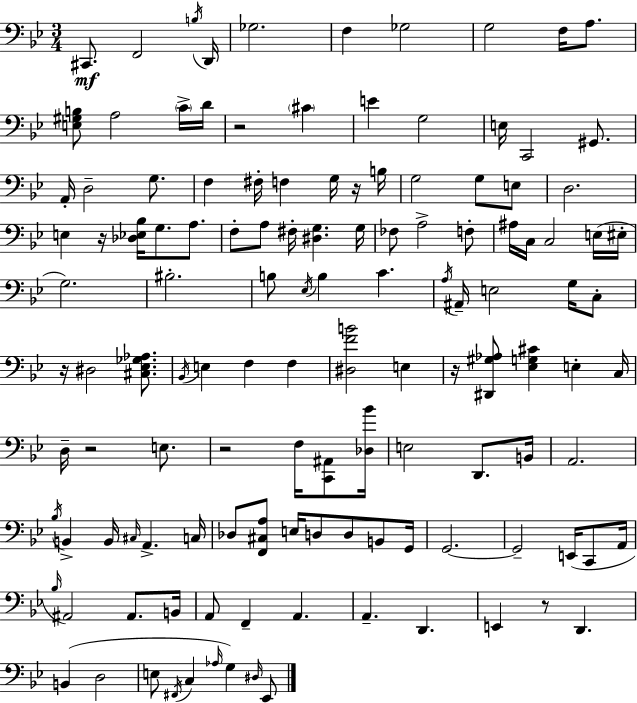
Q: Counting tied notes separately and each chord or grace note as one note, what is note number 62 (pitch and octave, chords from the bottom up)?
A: [C#3,Eb3,Gb3,Ab3]